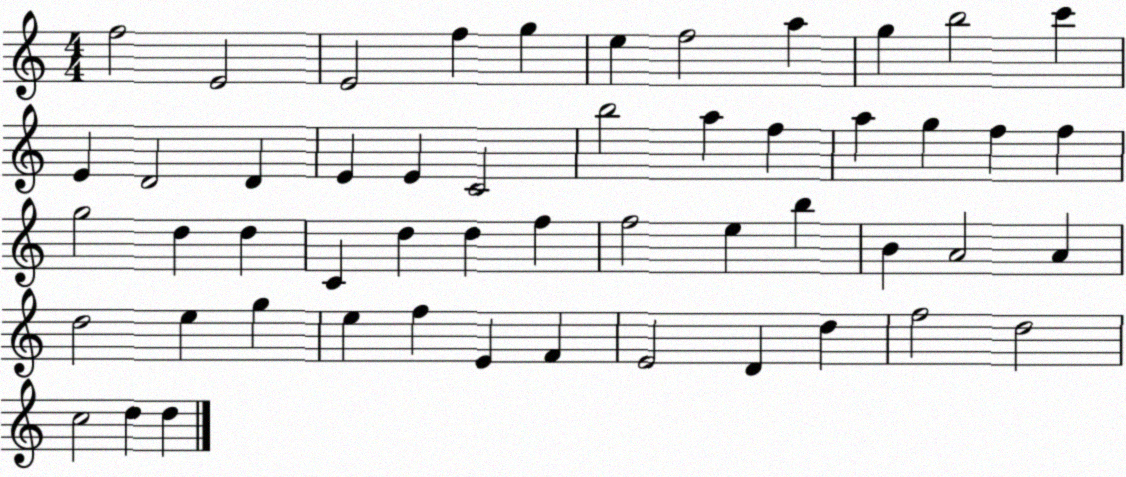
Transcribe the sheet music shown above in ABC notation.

X:1
T:
M:4/4
L:1/8
K:C
f4 E4 | E4 f2 g2 | e2 f4 a2 | g2 b4 c'2 |
E2 D4 D2 | E2 E2 C4 | b4 a2 f2 | a2 g2 f2 f2 |
g4 d2 d2 | C2 d2 d2 f2 | f4 e2 b2 | B2 A4 A2 |
d4 e2 g2 | e2 f2 E2 F2 | E4 D2 d2 | f4 d4 |
c4 d2 d2 |]